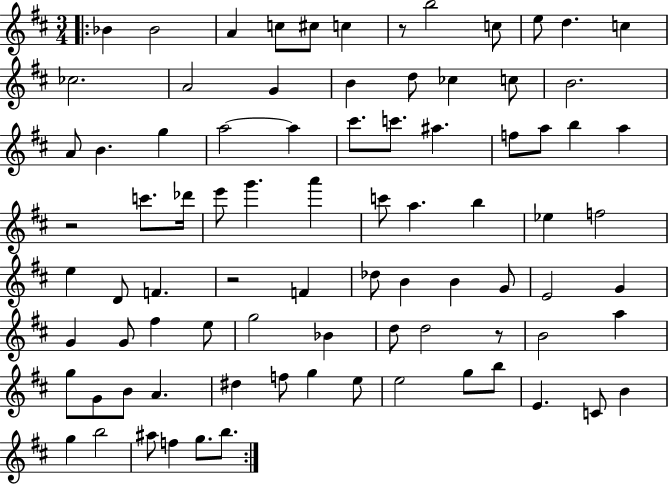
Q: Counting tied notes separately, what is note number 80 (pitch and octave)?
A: G5